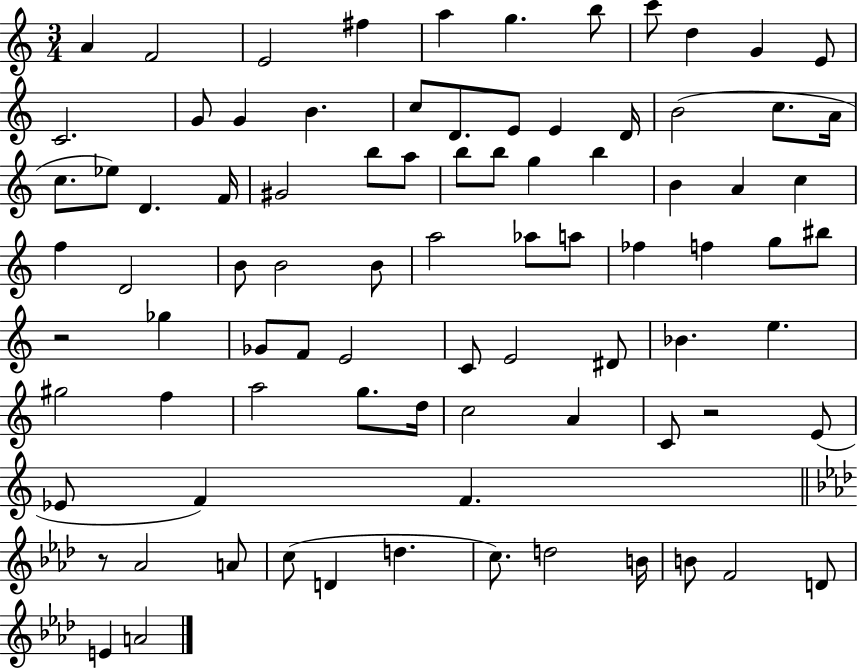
{
  \clef treble
  \numericTimeSignature
  \time 3/4
  \key c \major
  a'4 f'2 | e'2 fis''4 | a''4 g''4. b''8 | c'''8 d''4 g'4 e'8 | \break c'2. | g'8 g'4 b'4. | c''8 d'8. e'8 e'4 d'16 | b'2( c''8. a'16 | \break c''8. ees''8) d'4. f'16 | gis'2 b''8 a''8 | b''8 b''8 g''4 b''4 | b'4 a'4 c''4 | \break f''4 d'2 | b'8 b'2 b'8 | a''2 aes''8 a''8 | fes''4 f''4 g''8 bis''8 | \break r2 ges''4 | ges'8 f'8 e'2 | c'8 e'2 dis'8 | bes'4. e''4. | \break gis''2 f''4 | a''2 g''8. d''16 | c''2 a'4 | c'8 r2 e'8( | \break ees'8 f'4) f'4. | \bar "||" \break \key aes \major r8 aes'2 a'8 | c''8( d'4 d''4. | c''8.) d''2 b'16 | b'8 f'2 d'8 | \break e'4 a'2 | \bar "|."
}